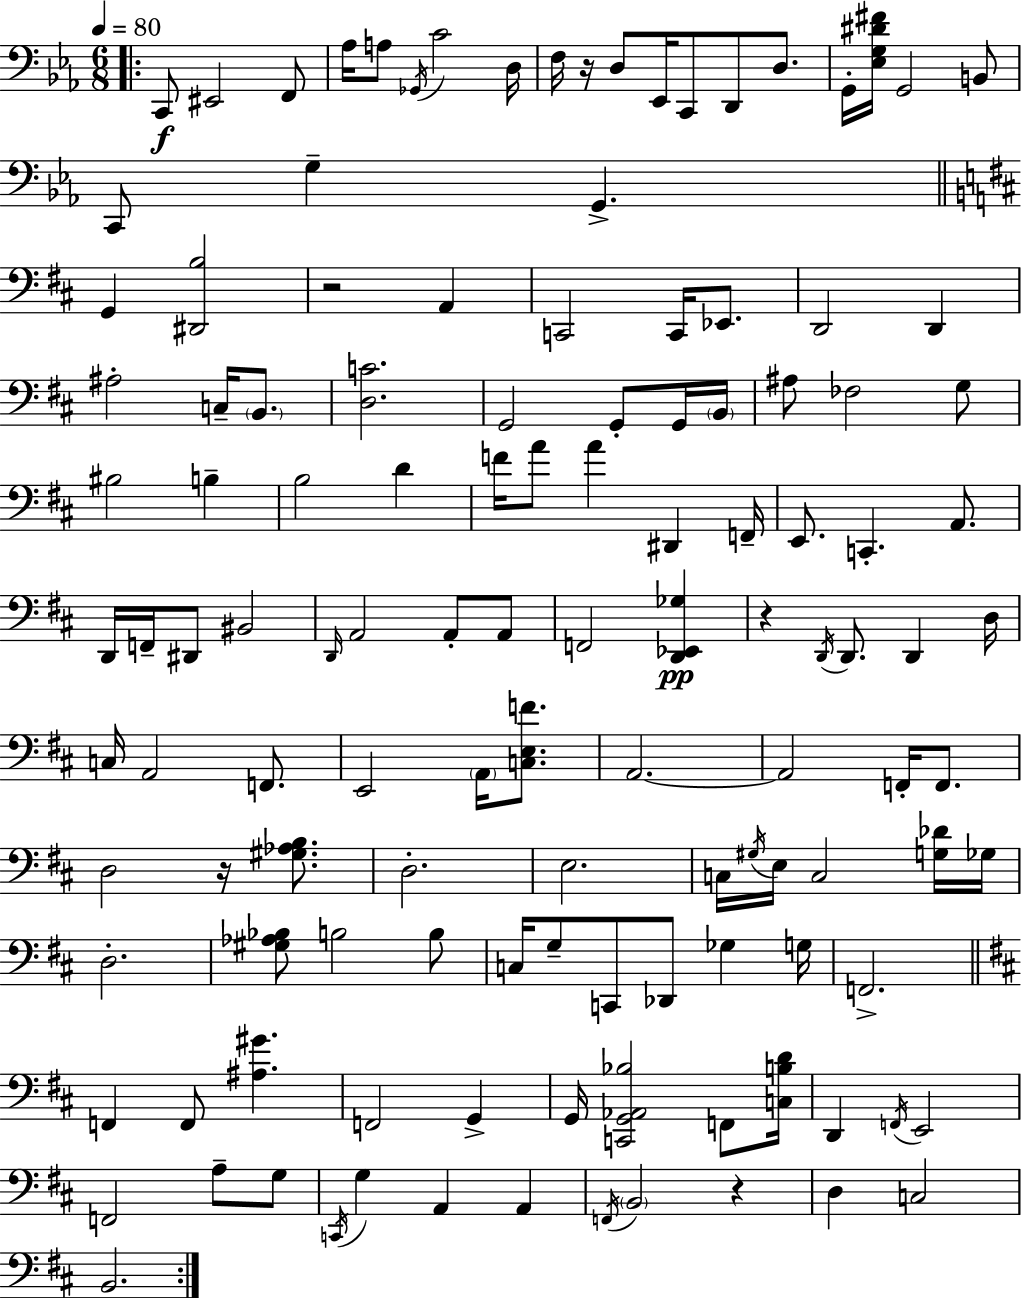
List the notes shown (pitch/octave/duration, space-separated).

C2/e E#2/h F2/e Ab3/s A3/e {Gb2/s} C4/h D3/s F3/s R/s D3/e Eb2/s C2/e D2/e D3/e. G2/s [Eb3,G3,D#4,F#4]/s G2/h B2/e C2/e G3/q G2/q. G2/q [D#2,B3]/h R/h A2/q C2/h C2/s Eb2/e. D2/h D2/q A#3/h C3/s B2/e. [D3,C4]/h. G2/h G2/e G2/s B2/s A#3/e Fb3/h G3/e B#3/h B3/q B3/h D4/q F4/s A4/e A4/q D#2/q F2/s E2/e. C2/q. A2/e. D2/s F2/s D#2/e B#2/h {D2/s} A2/h A2/e A2/e F2/h [D2,Eb2,Gb3]/q R/q {D2/s} D2/e. D2/q D3/s C3/s A2/h F2/e. E2/h A2/s [C3,E3,F4]/e. A2/h. A2/h F2/s F2/e. D3/h R/s [G#3,Ab3,B3]/e. D3/h. E3/h. C3/s {G#3/s} E3/s C3/h [G3,Db4]/s Gb3/s D3/h. [G#3,Ab3,Bb3]/e B3/h B3/e C3/s G3/e C2/e Db2/e Gb3/q G3/s F2/h. F2/q F2/e [A#3,G#4]/q. F2/h G2/q G2/s [C2,G2,Ab2,Bb3]/h F2/e [C3,B3,D4]/s D2/q {F2/s} E2/h F2/h A3/e G3/e {C2/s} G3/q A2/q A2/q {F2/s} B2/h R/q D3/q C3/h B2/h.